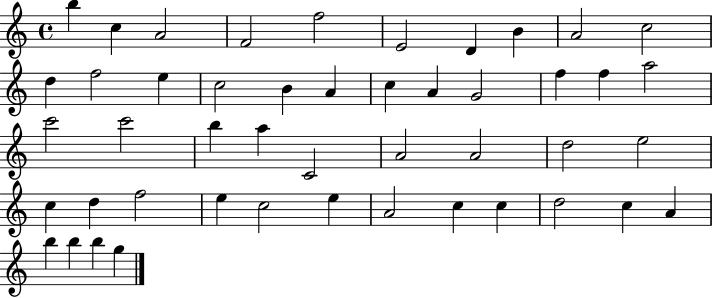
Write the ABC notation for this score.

X:1
T:
M:C
L:1/8
K:C
b2 c2 A4 | F4 f4 | E4 D2 B2 | A4 c4 |
d2 f4 e2 | c4 B2 A2 | c2 A2 G4 | f2 f2 a4 |
c'4 c'4 | b2 a2 C4 | A4 A4 | d4 e4 |
c2 d2 f4 | e2 c4 e2 | A4 c2 c2 | d4 c2 A2 |
b2 b2 b2 g2 |]